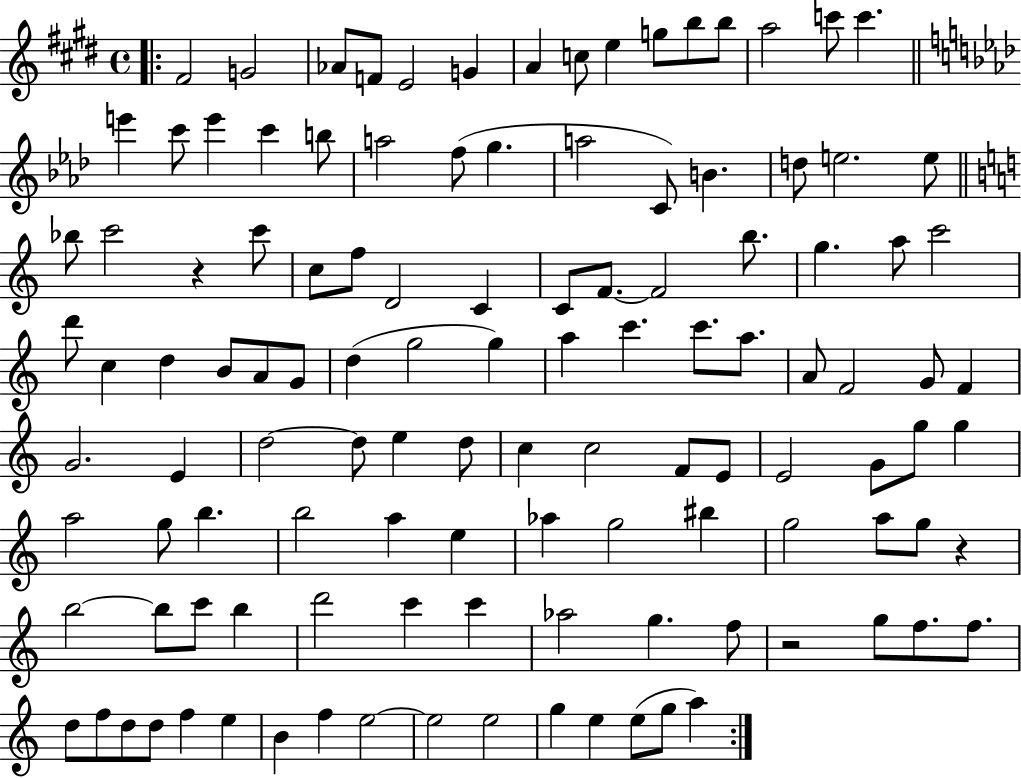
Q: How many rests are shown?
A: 3